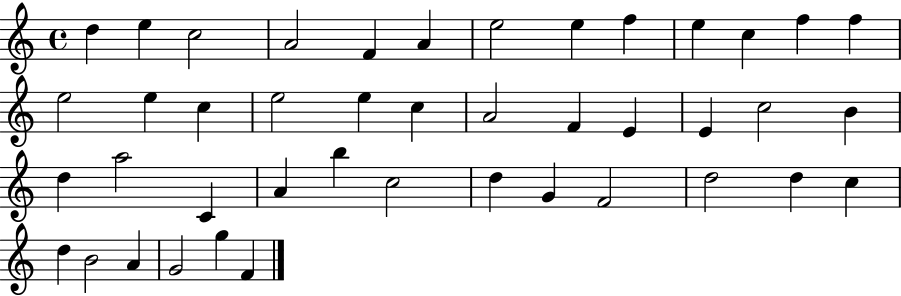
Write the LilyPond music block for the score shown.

{
  \clef treble
  \time 4/4
  \defaultTimeSignature
  \key c \major
  d''4 e''4 c''2 | a'2 f'4 a'4 | e''2 e''4 f''4 | e''4 c''4 f''4 f''4 | \break e''2 e''4 c''4 | e''2 e''4 c''4 | a'2 f'4 e'4 | e'4 c''2 b'4 | \break d''4 a''2 c'4 | a'4 b''4 c''2 | d''4 g'4 f'2 | d''2 d''4 c''4 | \break d''4 b'2 a'4 | g'2 g''4 f'4 | \bar "|."
}